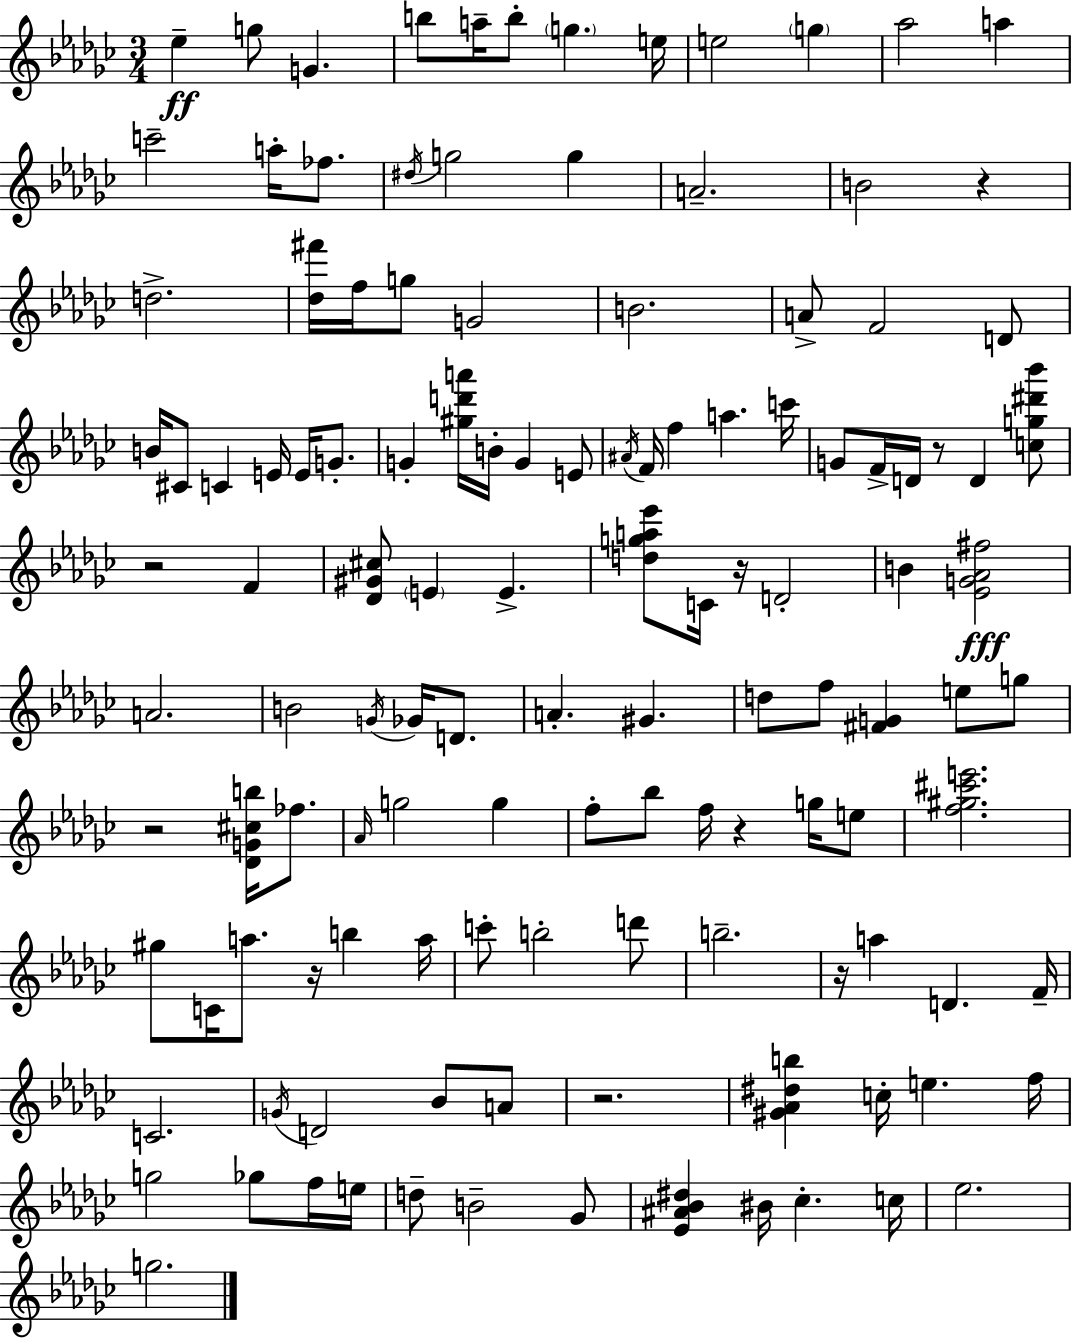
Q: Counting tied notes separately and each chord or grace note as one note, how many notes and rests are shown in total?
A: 125